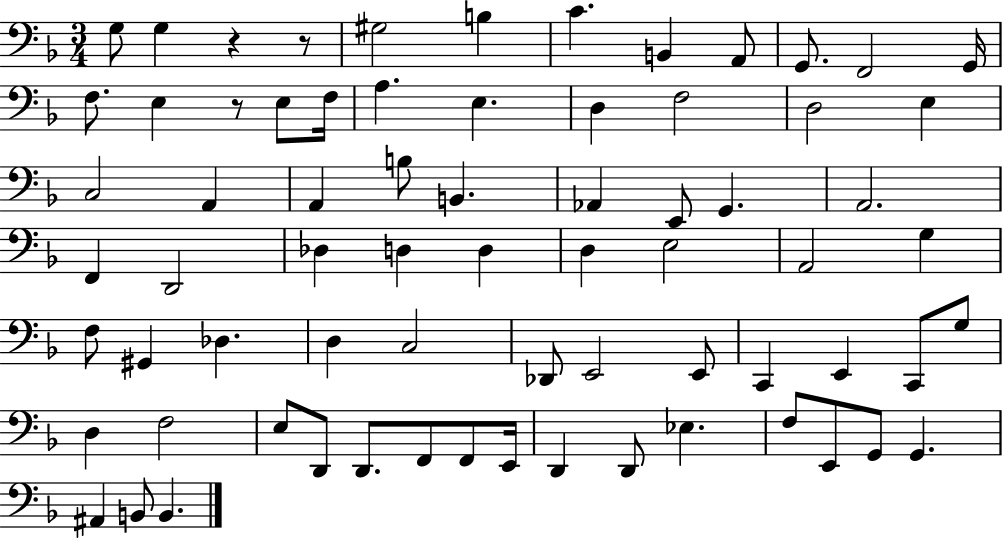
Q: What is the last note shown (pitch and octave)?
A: B2